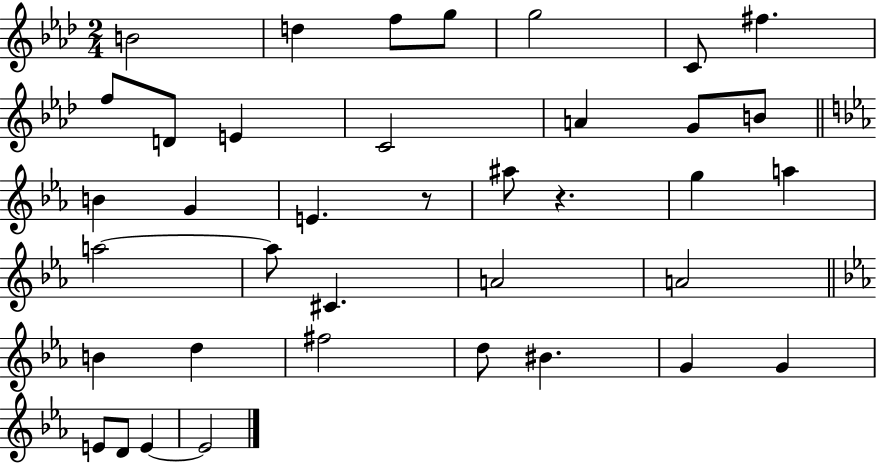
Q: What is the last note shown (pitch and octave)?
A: E4